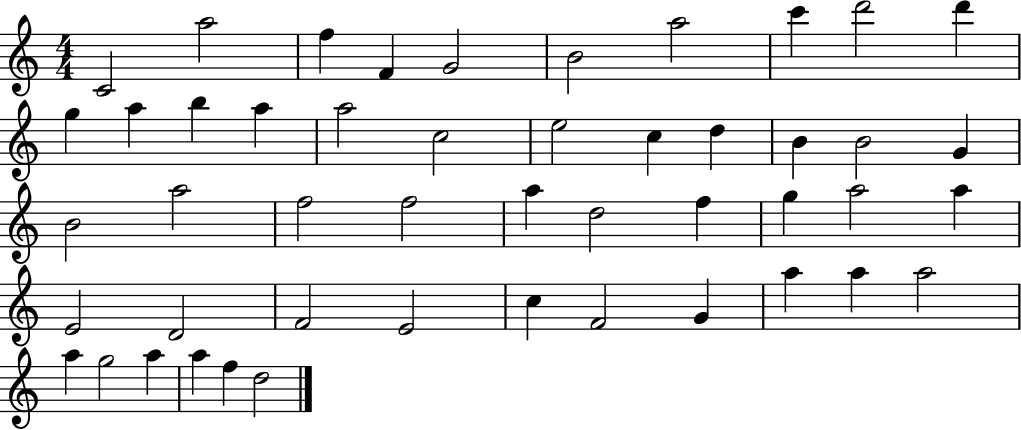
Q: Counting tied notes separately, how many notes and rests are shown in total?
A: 48